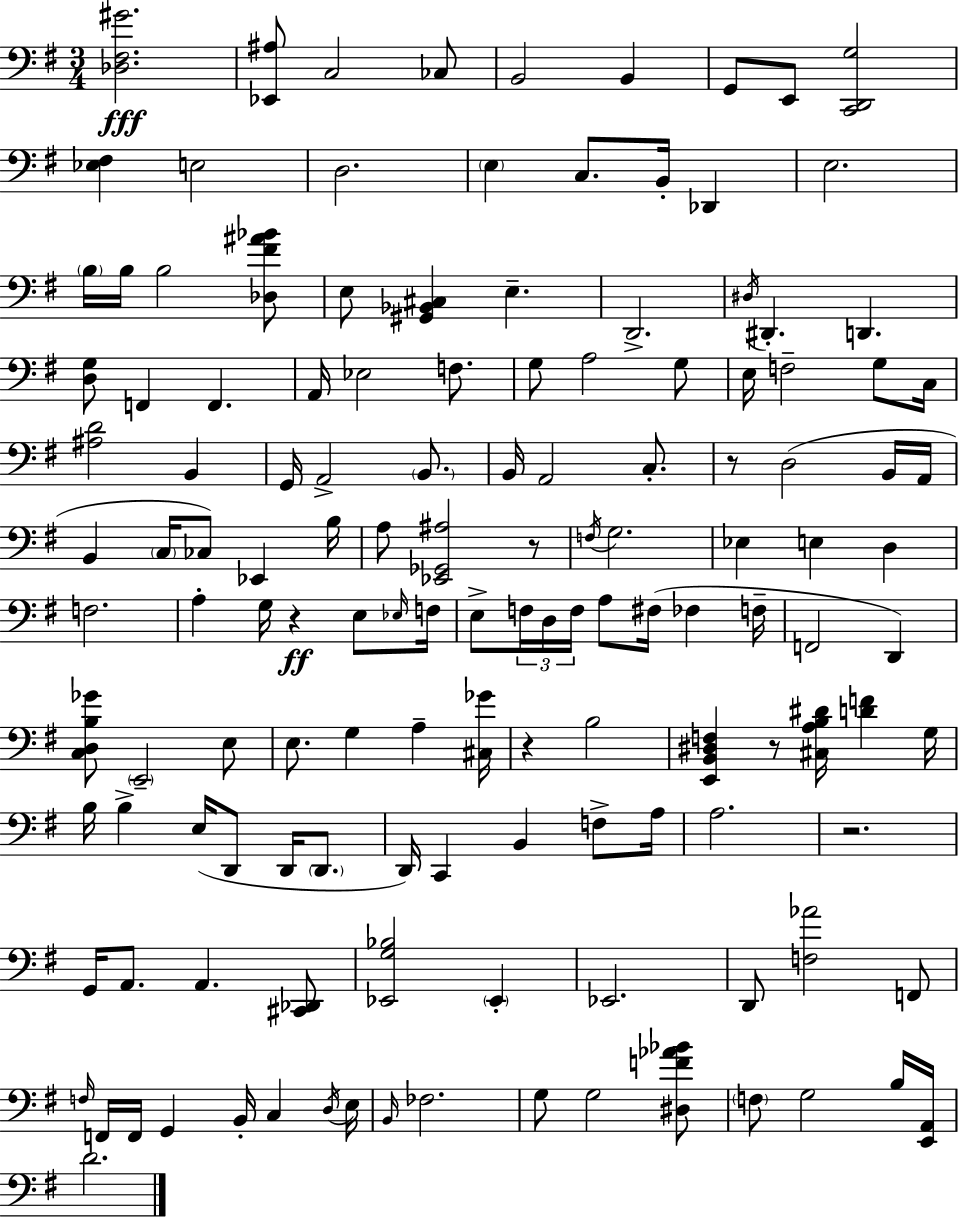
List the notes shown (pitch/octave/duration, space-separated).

[Db3,F#3,G#4]/h. [Eb2,A#3]/e C3/h Cb3/e B2/h B2/q G2/e E2/e [C2,D2,G3]/h [Eb3,F#3]/q E3/h D3/h. E3/q C3/e. B2/s Db2/q E3/h. B3/s B3/s B3/h [Db3,F#4,A#4,Bb4]/e E3/e [G#2,Bb2,C#3]/q E3/q. D2/h. {D#3/s} D#2/q. D2/q. [D3,G3]/e F2/q F2/q. A2/s Eb3/h F3/e. G3/e A3/h G3/e E3/s F3/h G3/e C3/s [A#3,D4]/h B2/q G2/s A2/h B2/e. B2/s A2/h C3/e. R/e D3/h B2/s A2/s B2/q C3/s Cb3/e Eb2/q B3/s A3/e [Eb2,Gb2,A#3]/h R/e {F3/s} G3/h. Eb3/q E3/q D3/q F3/h. A3/q G3/s R/q E3/e {Eb3/s} F3/s E3/e 3(F3/s D3/s F3/s) A3/e F#3/s Fb3/q F3/s F2/h D2/q [C3,D3,B3,Gb4]/e E2/h E3/e E3/e. G3/q A3/q [C#3,Gb4]/s R/q B3/h [E2,B2,D#3,F3]/q R/e [C#3,A3,B3,D#4]/s [D4,F4]/q G3/s B3/s B3/q E3/s D2/e D2/s D2/e. D2/s C2/q B2/q F3/e A3/s A3/h. R/h. G2/s A2/e. A2/q. [C#2,Db2]/e [Eb2,G3,Bb3]/h Eb2/q Eb2/h. D2/e [F3,Ab4]/h F2/e {F3/s} F2/s F2/s G2/q B2/s C3/q {D3/s} E3/s {B2/s} Fb3/h. G3/e G3/h [D#3,F4,Ab4,Bb4]/e F3/e G3/h B3/s [E2,A2]/s D4/h.